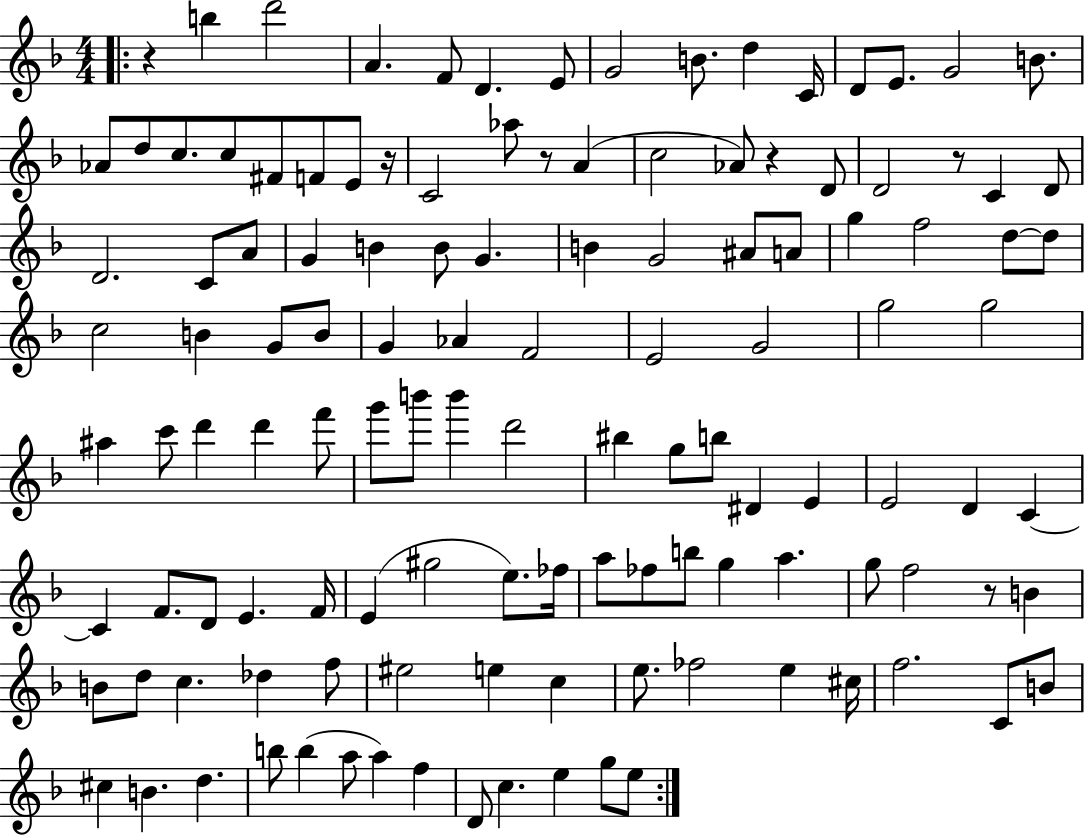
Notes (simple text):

R/q B5/q D6/h A4/q. F4/e D4/q. E4/e G4/h B4/e. D5/q C4/s D4/e E4/e. G4/h B4/e. Ab4/e D5/e C5/e. C5/e F#4/e F4/e E4/e R/s C4/h Ab5/e R/e A4/q C5/h Ab4/e R/q D4/e D4/h R/e C4/q D4/e D4/h. C4/e A4/e G4/q B4/q B4/e G4/q. B4/q G4/h A#4/e A4/e G5/q F5/h D5/e D5/e C5/h B4/q G4/e B4/e G4/q Ab4/q F4/h E4/h G4/h G5/h G5/h A#5/q C6/e D6/q D6/q F6/e G6/e B6/e B6/q D6/h B#5/q G5/e B5/e D#4/q E4/q E4/h D4/q C4/q C4/q F4/e. D4/e E4/q. F4/s E4/q G#5/h E5/e. Fb5/s A5/e Fb5/e B5/e G5/q A5/q. G5/e F5/h R/e B4/q B4/e D5/e C5/q. Db5/q F5/e E#5/h E5/q C5/q E5/e. Fb5/h E5/q C#5/s F5/h. C4/e B4/e C#5/q B4/q. D5/q. B5/e B5/q A5/e A5/q F5/q D4/e C5/q. E5/q G5/e E5/e